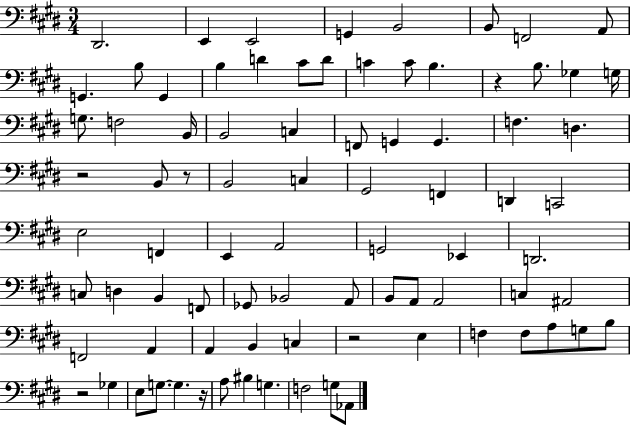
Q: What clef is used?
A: bass